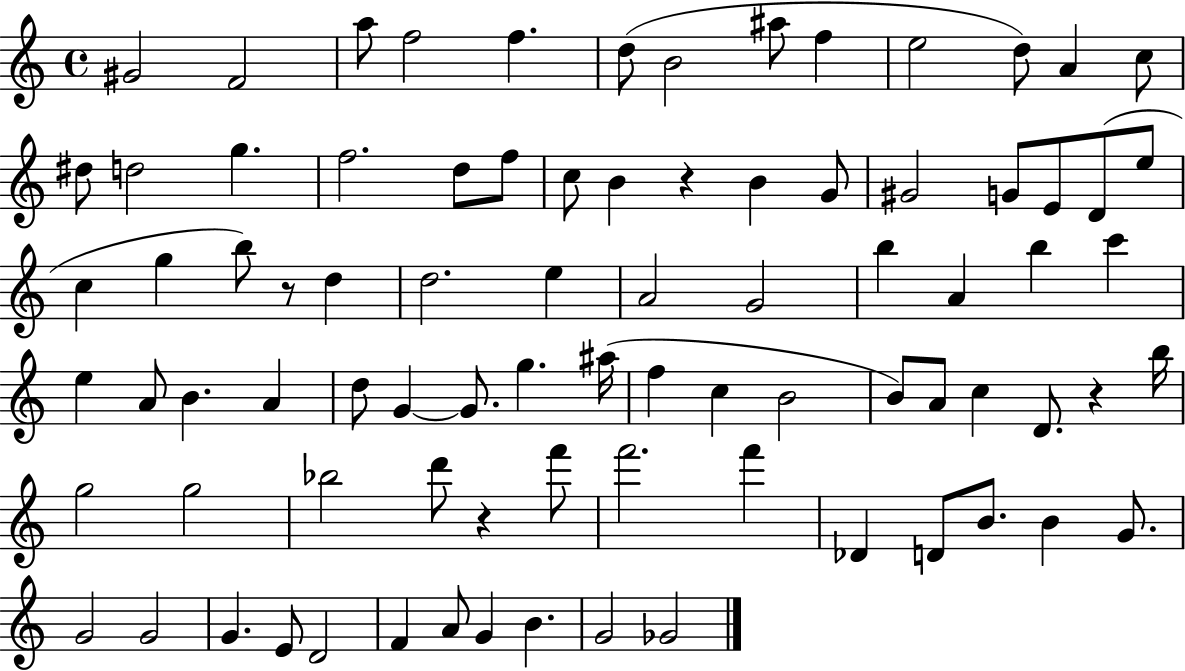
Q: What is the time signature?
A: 4/4